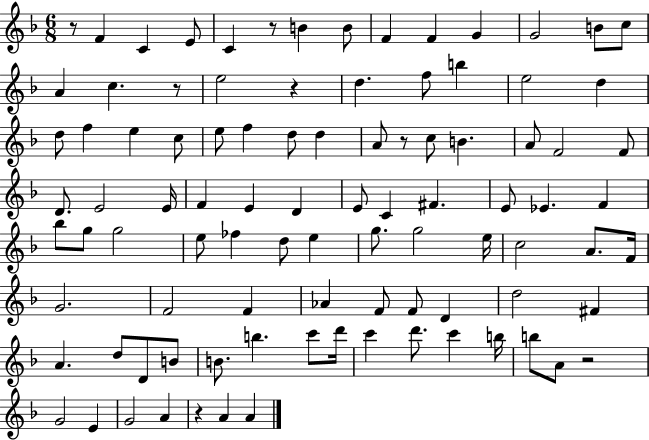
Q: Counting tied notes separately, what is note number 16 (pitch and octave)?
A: D5